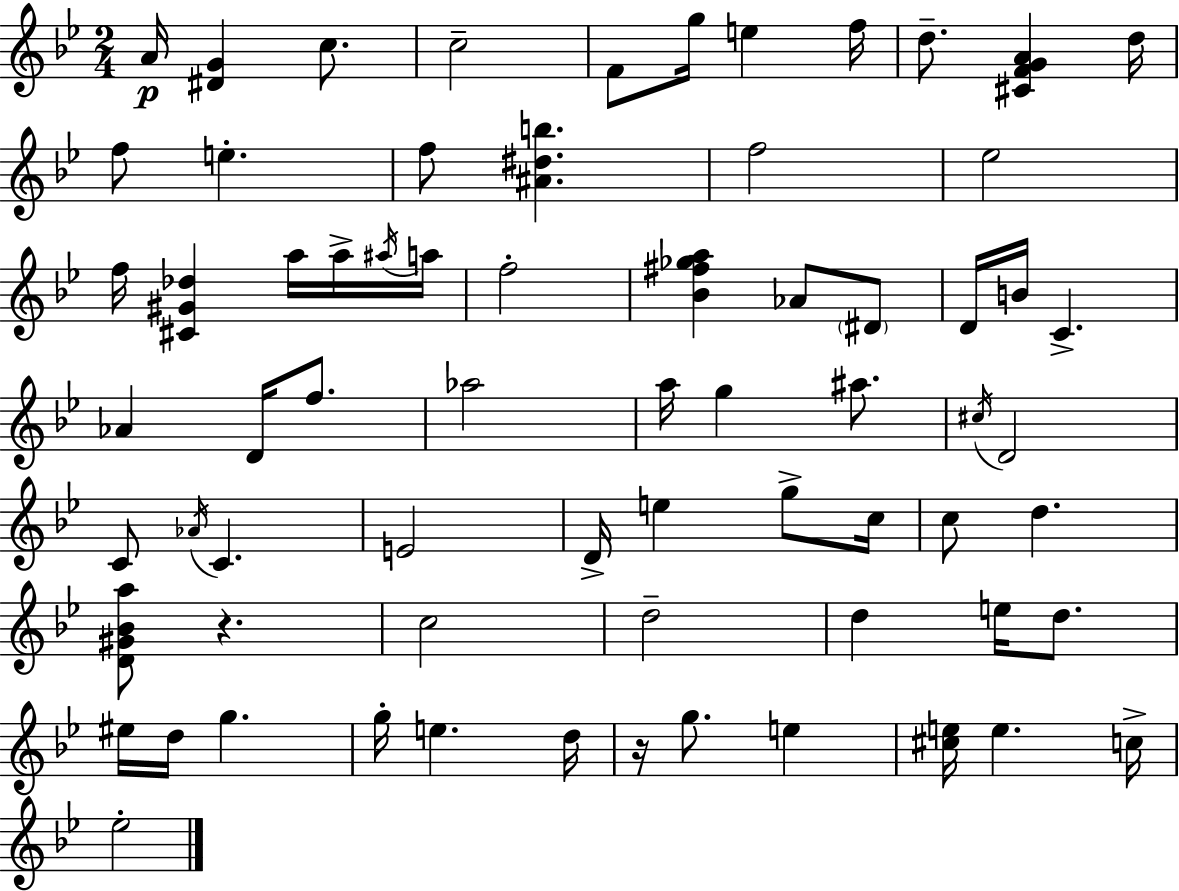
X:1
T:
M:2/4
L:1/8
K:Gm
!p!A/2 [^DG]2 c3/2 | !tenuto!c4 | F g/2 =e2 f/2 | !tenuto!d3/2 [^CFGA]2 d/2 |
f .=e3 | f [^A^d=b]3 | f4 | e4 |
f/2 [^C^G_d]2 a/2 !accent!a/2 {/^a/2} =a/2 | .f4 | [B^f_ga]2 _A ^D | D/2 =B/2 !accent!C3 |
_A2 D/2 f3/2 | _a4 | a/2 g2 ^a3/2 | {/^c/2} D4 |
C {/_A/2} C3 | =E4 | !accent!D/2 =e2 !accent!g c/2 | c d3 |
[D^GBa] z3 | c4 | !tenuto!d4 | d2 =e/2 d3/2 |
^e/2 d/2 g3 | .g/2 =e3 d/2 | z/2 g3/2 =e2 | [^c=e]/2 =e3 !accent!=c/2 |
.e4 |]